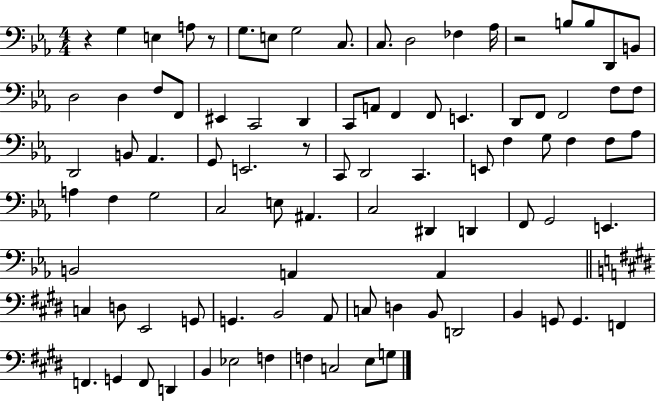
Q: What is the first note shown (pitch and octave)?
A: G3